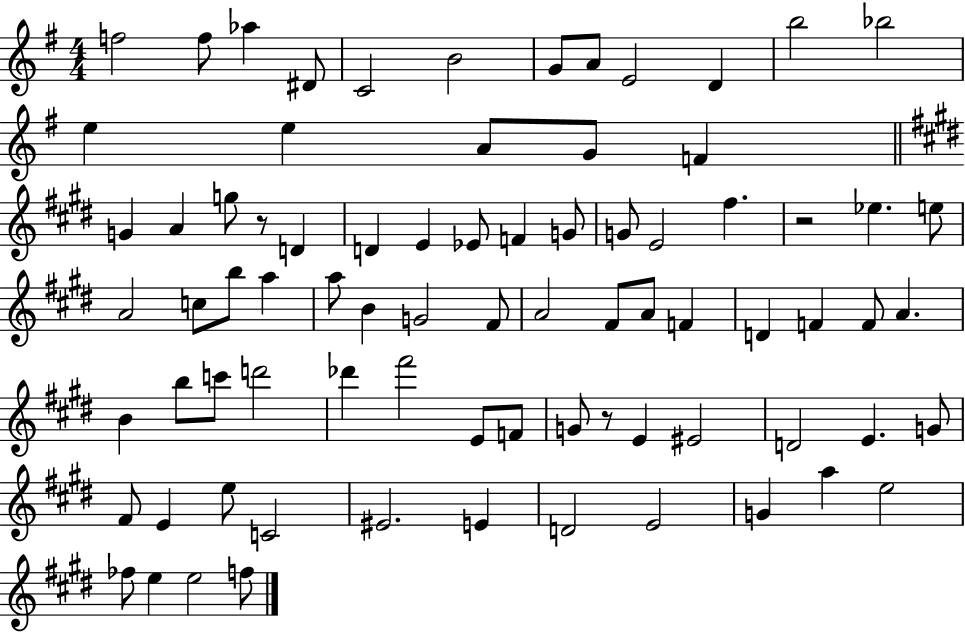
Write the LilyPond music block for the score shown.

{
  \clef treble
  \numericTimeSignature
  \time 4/4
  \key g \major
  f''2 f''8 aes''4 dis'8 | c'2 b'2 | g'8 a'8 e'2 d'4 | b''2 bes''2 | \break e''4 e''4 a'8 g'8 f'4 | \bar "||" \break \key e \major g'4 a'4 g''8 r8 d'4 | d'4 e'4 ees'8 f'4 g'8 | g'8 e'2 fis''4. | r2 ees''4. e''8 | \break a'2 c''8 b''8 a''4 | a''8 b'4 g'2 fis'8 | a'2 fis'8 a'8 f'4 | d'4 f'4 f'8 a'4. | \break b'4 b''8 c'''8 d'''2 | des'''4 fis'''2 e'8 f'8 | g'8 r8 e'4 eis'2 | d'2 e'4. g'8 | \break fis'8 e'4 e''8 c'2 | eis'2. e'4 | d'2 e'2 | g'4 a''4 e''2 | \break fes''8 e''4 e''2 f''8 | \bar "|."
}